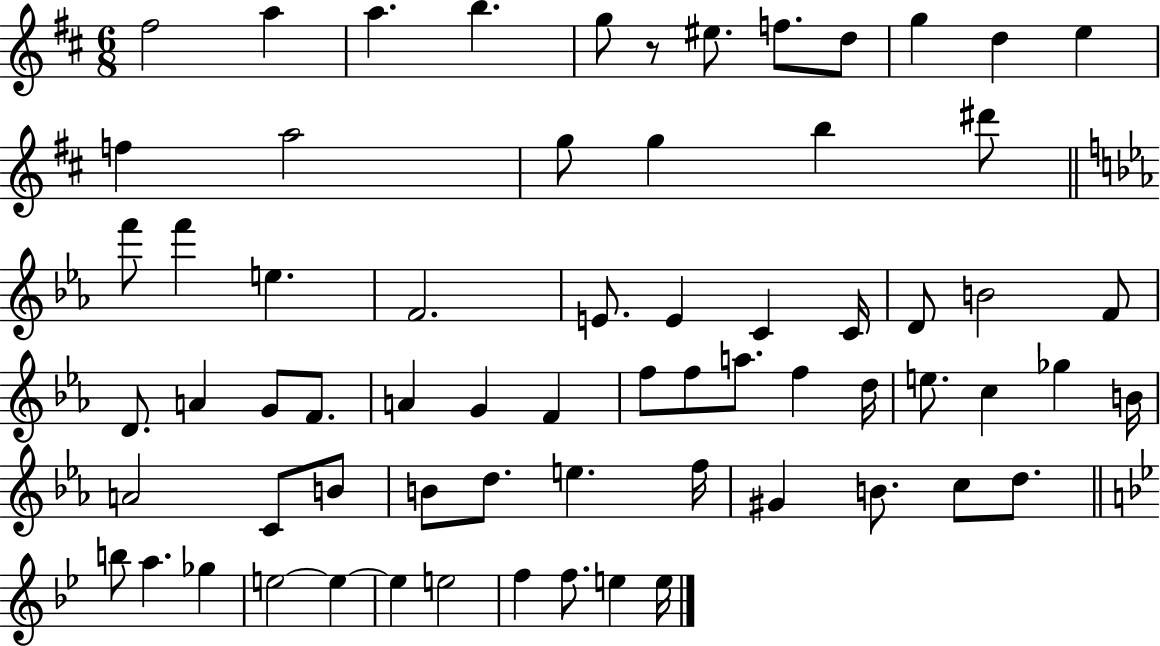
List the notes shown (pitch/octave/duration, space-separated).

F#5/h A5/q A5/q. B5/q. G5/e R/e E#5/e. F5/e. D5/e G5/q D5/q E5/q F5/q A5/h G5/e G5/q B5/q D#6/e F6/e F6/q E5/q. F4/h. E4/e. E4/q C4/q C4/s D4/e B4/h F4/e D4/e. A4/q G4/e F4/e. A4/q G4/q F4/q F5/e F5/e A5/e. F5/q D5/s E5/e. C5/q Gb5/q B4/s A4/h C4/e B4/e B4/e D5/e. E5/q. F5/s G#4/q B4/e. C5/e D5/e. B5/e A5/q. Gb5/q E5/h E5/q E5/q E5/h F5/q F5/e. E5/q E5/s